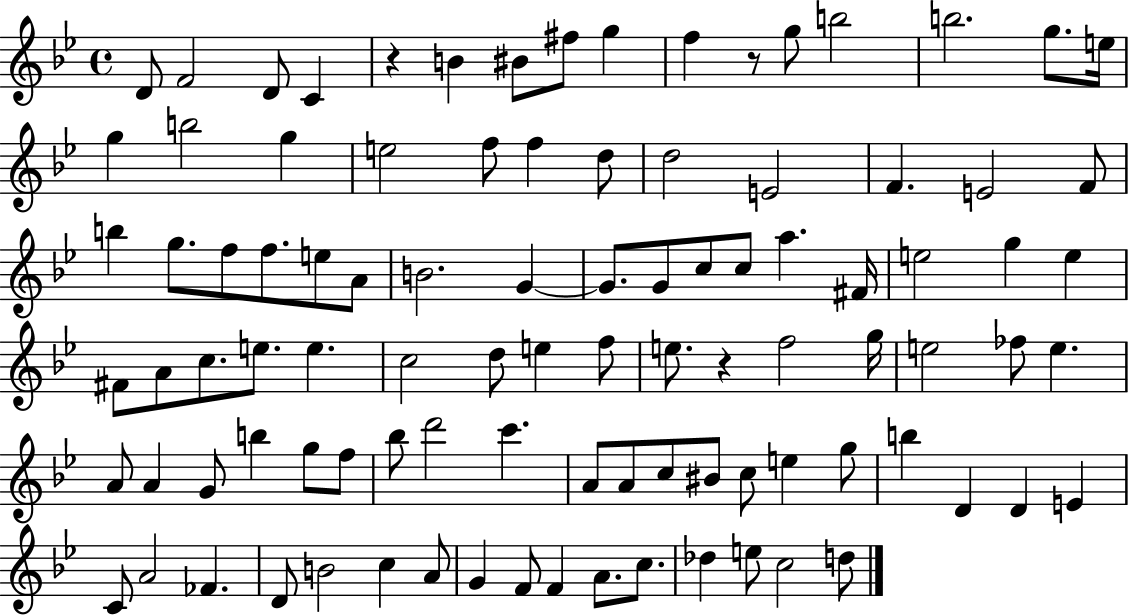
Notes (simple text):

D4/e F4/h D4/e C4/q R/q B4/q B#4/e F#5/e G5/q F5/q R/e G5/e B5/h B5/h. G5/e. E5/s G5/q B5/h G5/q E5/h F5/e F5/q D5/e D5/h E4/h F4/q. E4/h F4/e B5/q G5/e. F5/e F5/e. E5/e A4/e B4/h. G4/q G4/e. G4/e C5/e C5/e A5/q. F#4/s E5/h G5/q E5/q F#4/e A4/e C5/e. E5/e. E5/q. C5/h D5/e E5/q F5/e E5/e. R/q F5/h G5/s E5/h Fb5/e E5/q. A4/e A4/q G4/e B5/q G5/e F5/e Bb5/e D6/h C6/q. A4/e A4/e C5/e B#4/e C5/e E5/q G5/e B5/q D4/q D4/q E4/q C4/e A4/h Fb4/q. D4/e B4/h C5/q A4/e G4/q F4/e F4/q A4/e. C5/e. Db5/q E5/e C5/h D5/e